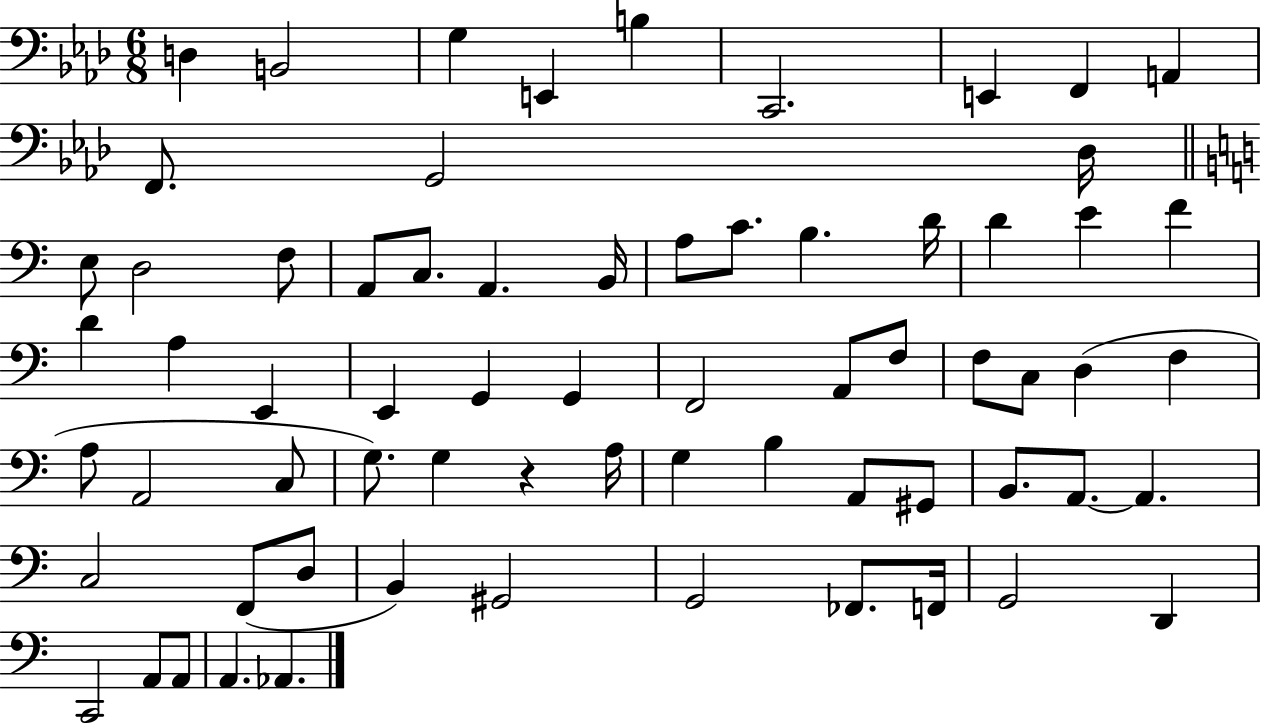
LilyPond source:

{
  \clef bass
  \numericTimeSignature
  \time 6/8
  \key aes \major
  d4 b,2 | g4 e,4 b4 | c,2. | e,4 f,4 a,4 | \break f,8. g,2 des16 | \bar "||" \break \key c \major e8 d2 f8 | a,8 c8. a,4. b,16 | a8 c'8. b4. d'16 | d'4 e'4 f'4 | \break d'4 a4 e,4 | e,4 g,4 g,4 | f,2 a,8 f8 | f8 c8 d4( f4 | \break a8 a,2 c8 | g8.) g4 r4 a16 | g4 b4 a,8 gis,8 | b,8. a,8.~ a,4. | \break c2 f,8( d8 | b,4) gis,2 | g,2 fes,8. f,16 | g,2 d,4 | \break c,2 a,8 a,8 | a,4. aes,4. | \bar "|."
}